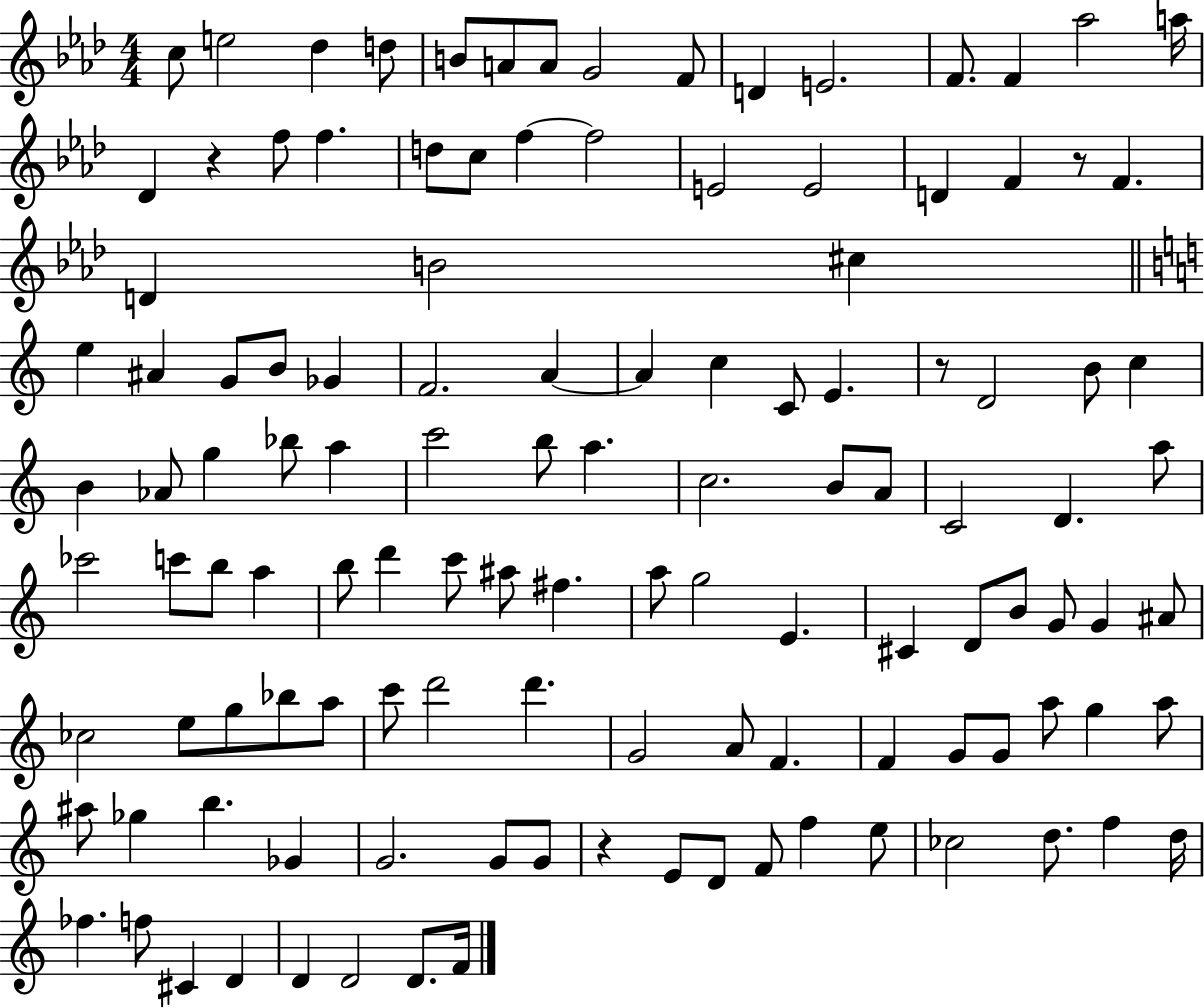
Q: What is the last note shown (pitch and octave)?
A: F4